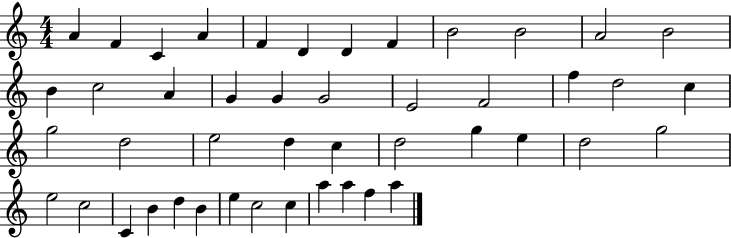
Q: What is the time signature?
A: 4/4